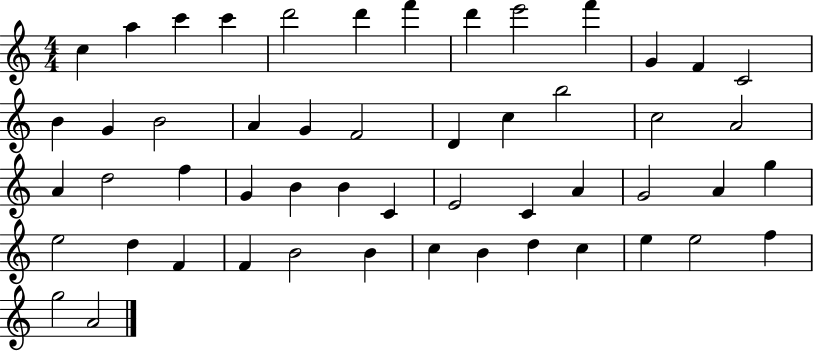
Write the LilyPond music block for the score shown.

{
  \clef treble
  \numericTimeSignature
  \time 4/4
  \key c \major
  c''4 a''4 c'''4 c'''4 | d'''2 d'''4 f'''4 | d'''4 e'''2 f'''4 | g'4 f'4 c'2 | \break b'4 g'4 b'2 | a'4 g'4 f'2 | d'4 c''4 b''2 | c''2 a'2 | \break a'4 d''2 f''4 | g'4 b'4 b'4 c'4 | e'2 c'4 a'4 | g'2 a'4 g''4 | \break e''2 d''4 f'4 | f'4 b'2 b'4 | c''4 b'4 d''4 c''4 | e''4 e''2 f''4 | \break g''2 a'2 | \bar "|."
}